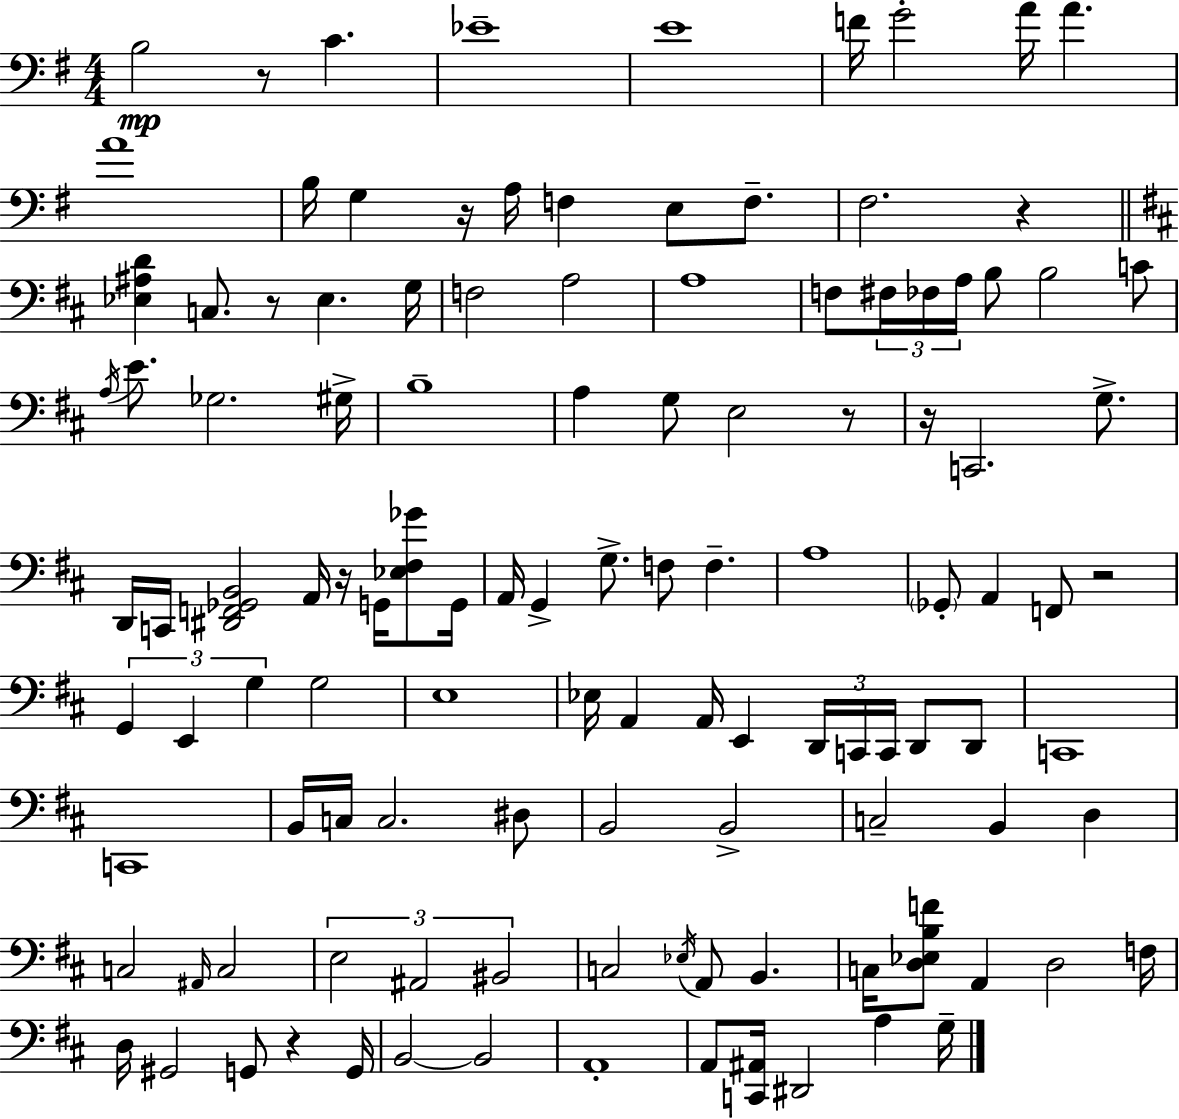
B3/h R/e C4/q. Eb4/w E4/w F4/s G4/h A4/s A4/q. A4/w B3/s G3/q R/s A3/s F3/q E3/e F3/e. F#3/h. R/q [Eb3,A#3,D4]/q C3/e. R/e Eb3/q. G3/s F3/h A3/h A3/w F3/e 3(F#3/s Fb3/s A3/s) B3/e B3/h C4/e {A3/s} E4/e. Gb3/h. G#3/s B3/w A3/q G3/e E3/h R/e R/s C2/h. G3/e. D2/s C2/s [D#2,F2,Gb2,B2]/h A2/s R/s G2/s [Eb3,F#3,Gb4]/e G2/s A2/s G2/q G3/e. F3/e F3/q. A3/w Gb2/e A2/q F2/e R/h 3(G2/q E2/q G3/q) G3/h E3/w Eb3/s A2/q A2/s E2/q 3(D2/s C2/s C2/s) D2/e D2/e C2/w C2/w B2/s C3/s C3/h. D#3/e B2/h B2/h C3/h B2/q D3/q C3/h {A#2/s} C3/h 3(E3/h A#2/h B#2/h) C3/h {Eb3/s} A2/e B2/q. C3/s [D3,Eb3,B3,F4]/e A2/q D3/h F3/s D3/s G#2/h G2/e R/q G2/s B2/h B2/h A2/w A2/e [C2,A#2]/s D#2/h A3/q G3/s